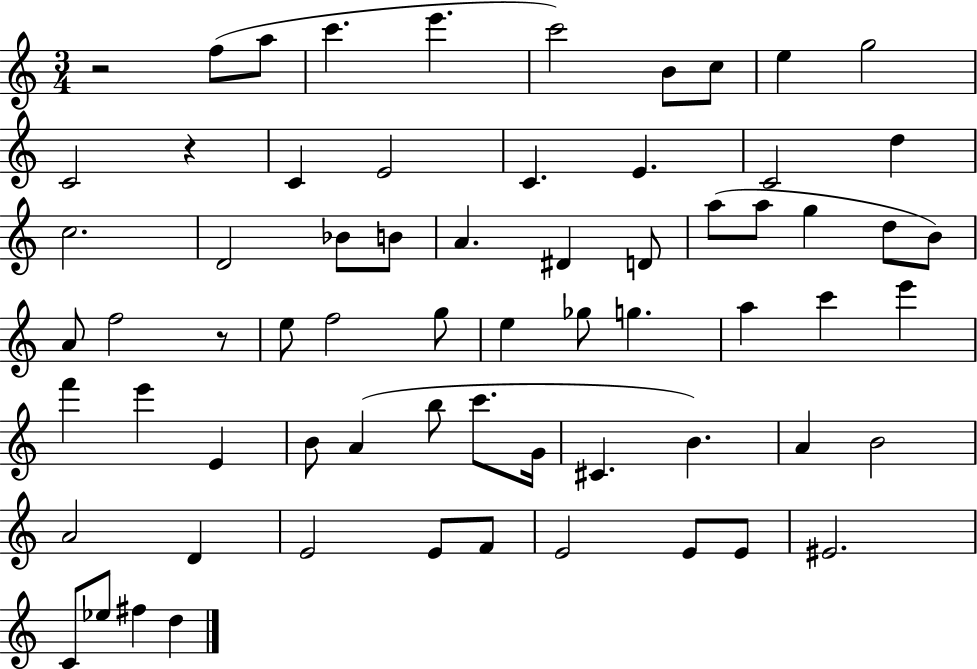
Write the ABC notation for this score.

X:1
T:
M:3/4
L:1/8
K:C
z4 (f a | c'3 e'3 | c'4) B c | e2 g4 |
C4 z2 | C2 E4 | C3 E3 | C4 d2 |
c6 | D4 _B =B | A3 ^D2 =D | (a a g2 d B) |
A f4 z | e f4 g | e2 _g =g3 | a2 c'2 e'2 |
f'2 e'2 E2 | B (A2 b c'3/2 G/2 | ^C3 B3) | A2 B4 |
A4 D2 | E4 E F | E4 E E | ^E6 |
C _e ^f2 d2 |]